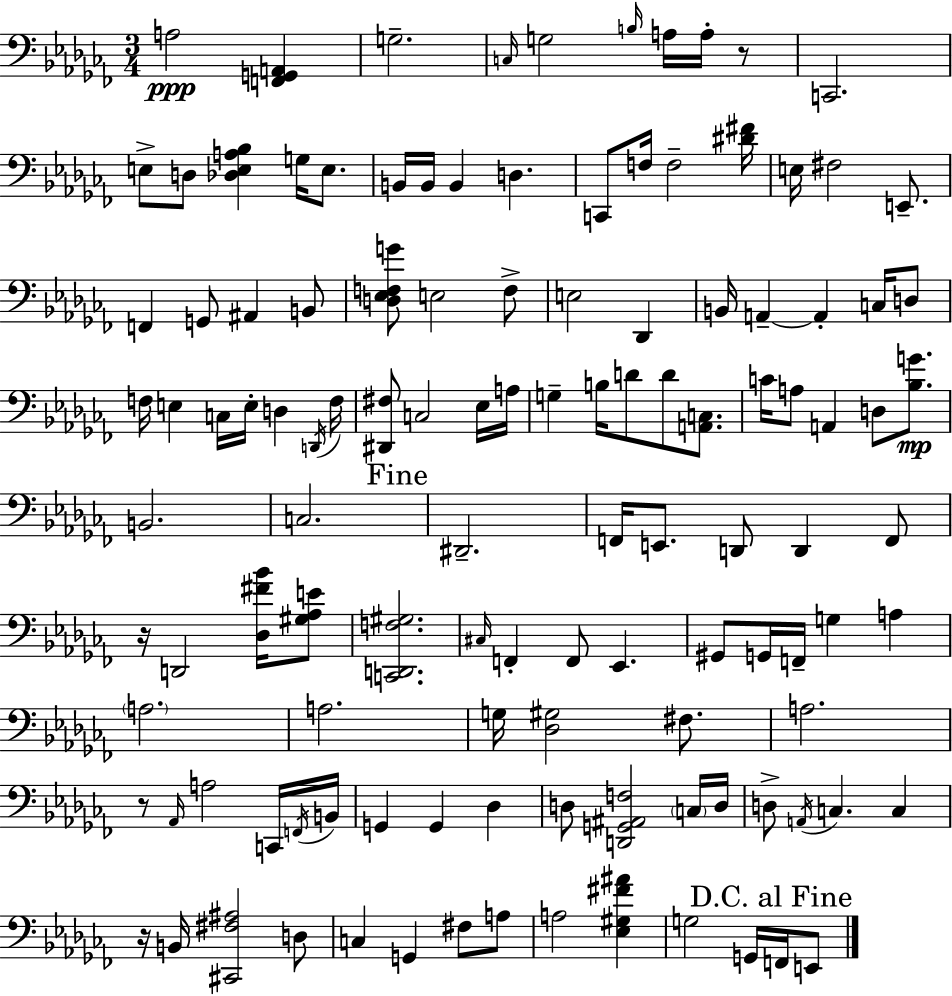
{
  \clef bass
  \numericTimeSignature
  \time 3/4
  \key aes \minor
  a2\ppp <f, g, a,>4 | g2.-- | \grace { c16 } g2 \grace { b16 } a16 a16-. r8 | c,2. | \break e8-> d8 <des e a bes>4 g16 e8. | b,16 b,16 b,4 d4. | c,8 f16 f2-- <dis' fis'>16 | e16 fis2 e,8.-- | \break f,4 g,8 ais,4 b,8 | <d ees f g'>8 e2 f8-> | e2 des,4 | b,16 a,4--~ a,4-. c16 d8 | \break f16 e4 c16 e16-. d4 \acciaccatura { d,16 } f16 | <dis, fis>8 c2 ees16 a16 | g4-- b16 d'8 d'8 <a, c>8. | c'16 a8 a,4 d8 <bes g'>8.\mp | \break b,2. | c2. | \once \override Score.RehearsalMark.break-visibility = #begin-of-line-invisible \once \override Score.RehearsalMark.self-alignment-X = #RIGHT \mark "Fine" dis,2.-- | f,16 e,8. d,8 d,4 f,8 | \break r16 d,2 <des fis' bes'>16 <gis aes e'>8 | <c, d, f gis>2. | \grace { cis16 } f,4-. f,8 ees,4. | gis,8 g,16 f,16-- g4 a4 | \break \parenthesize a2. | a2. | g16 <des gis>2 fis8. | a2. | \break r8 \grace { aes,16 } a2 c,16 \acciaccatura { f,16 } b,16 | g,4 g,4 des4 | d8 <d, g, ais, f>2 \parenthesize c16 d16 | d8-> \acciaccatura { a,16 } c4. c4 | \break r16 b,16 <cis, fis ais>2 d8 | c4 g,4 fis8 a8 | a2 <ees gis fis' ais'>4 | g2 g,16 f,16 e,8 | \break \once \override Score.RehearsalMark.break-visibility = #begin-of-line-invisible \once \override Score.RehearsalMark.self-alignment-X = #RIGHT \mark "D.C. al Fine" \bar "|."
}